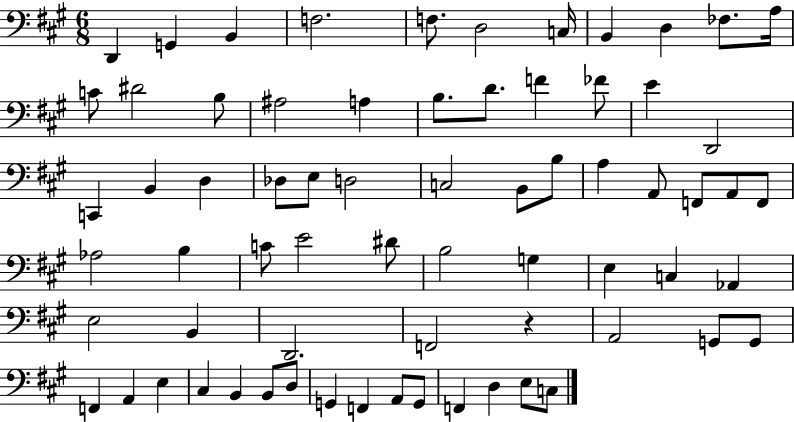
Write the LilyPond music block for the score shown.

{
  \clef bass
  \numericTimeSignature
  \time 6/8
  \key a \major
  d,4 g,4 b,4 | f2. | f8. d2 c16 | b,4 d4 fes8. a16 | \break c'8 dis'2 b8 | ais2 a4 | b8. d'8. f'4 fes'8 | e'4 d,2 | \break c,4 b,4 d4 | des8 e8 d2 | c2 b,8 b8 | a4 a,8 f,8 a,8 f,8 | \break aes2 b4 | c'8 e'2 dis'8 | b2 g4 | e4 c4 aes,4 | \break e2 b,4 | d,2. | f,2 r4 | a,2 g,8 g,8 | \break f,4 a,4 e4 | cis4 b,4 b,8 d8 | g,4 f,4 a,8 g,8 | f,4 d4 e8 c8 | \break \bar "|."
}